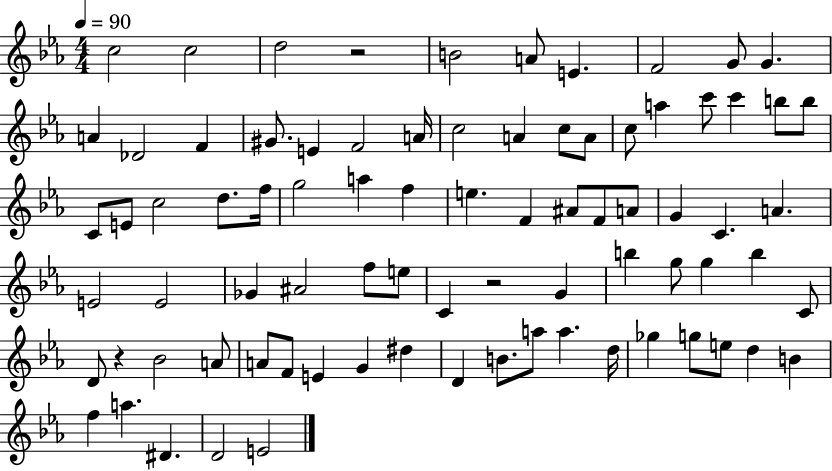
X:1
T:
M:4/4
L:1/8
Q:1/4=90
K:Eb
c4 c4 | d4 z4 | =B4 =A =E3 | F4 G G3 |
=A2 _D4 F2 | ^G3/2 =E2 F4 =A/2 | c4 =A2 c =A | c =a2 c' c'2 =b =b |
C =E c4 d3/2 f/2 | g4 =a2 f2 | =e3 F2 ^A F =A | G2 C3 =A3 |
=E4 =E4 | _G2 ^A4 f =e | C2 z4 G2 | =b2 g g2 =b2 C |
D z2 B4 =A | =A F =E2 G2 ^d2 | D2 =B3/2 =a =a3 d/2 | _g2 =g =e d2 =B2 |
f2 =a3 ^D3 | D4 =E4 |]